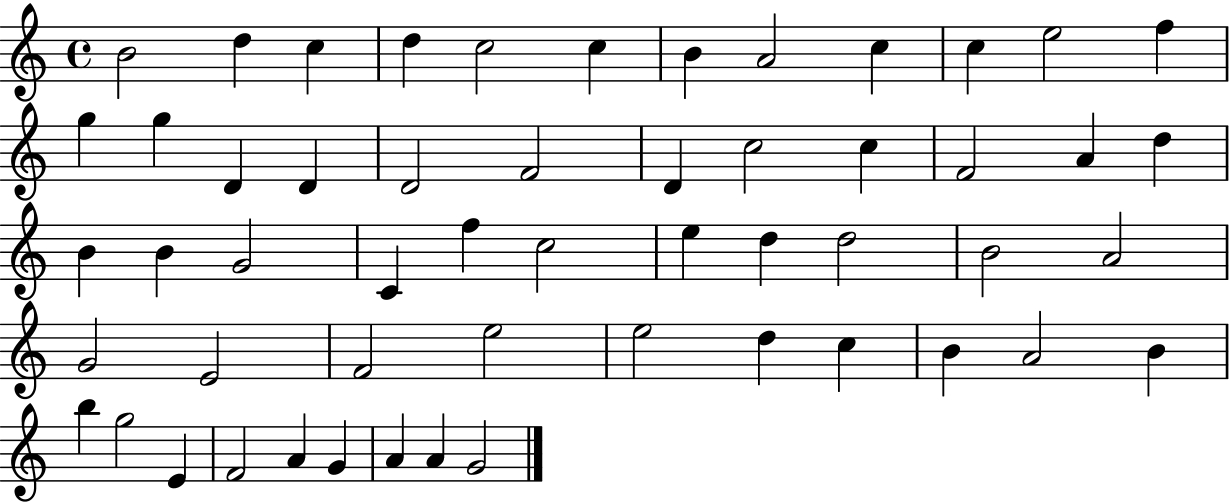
{
  \clef treble
  \time 4/4
  \defaultTimeSignature
  \key c \major
  b'2 d''4 c''4 | d''4 c''2 c''4 | b'4 a'2 c''4 | c''4 e''2 f''4 | \break g''4 g''4 d'4 d'4 | d'2 f'2 | d'4 c''2 c''4 | f'2 a'4 d''4 | \break b'4 b'4 g'2 | c'4 f''4 c''2 | e''4 d''4 d''2 | b'2 a'2 | \break g'2 e'2 | f'2 e''2 | e''2 d''4 c''4 | b'4 a'2 b'4 | \break b''4 g''2 e'4 | f'2 a'4 g'4 | a'4 a'4 g'2 | \bar "|."
}